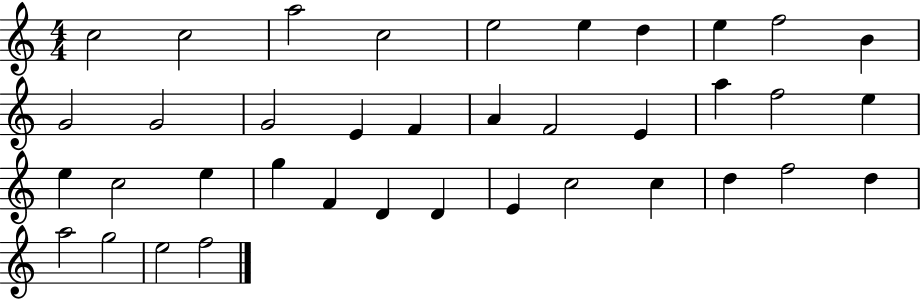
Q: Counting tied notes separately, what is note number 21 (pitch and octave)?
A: E5